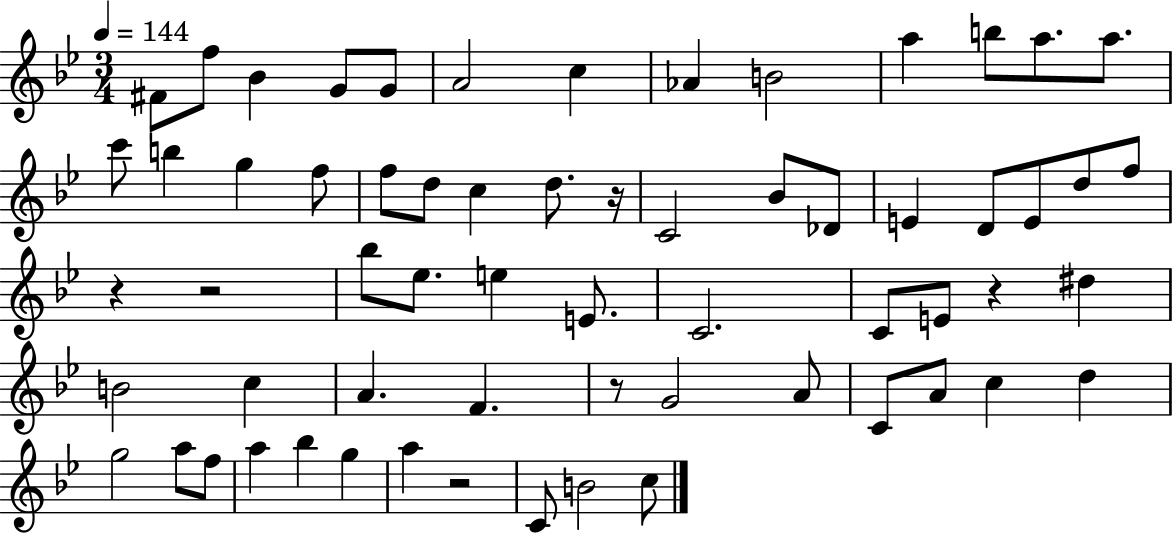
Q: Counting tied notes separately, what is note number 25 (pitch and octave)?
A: E4